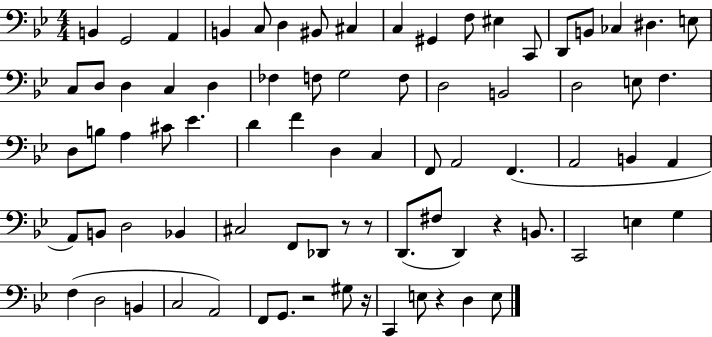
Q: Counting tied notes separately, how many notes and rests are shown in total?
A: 79